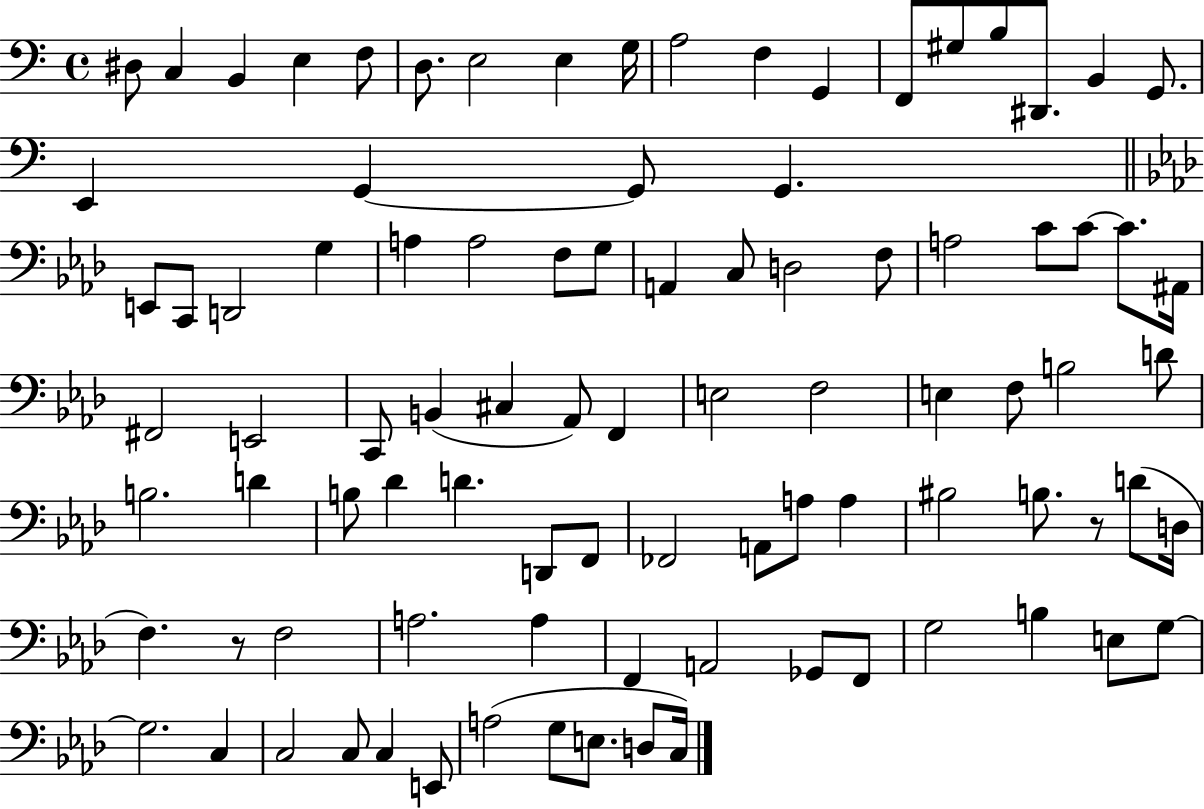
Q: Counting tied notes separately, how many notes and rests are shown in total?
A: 92